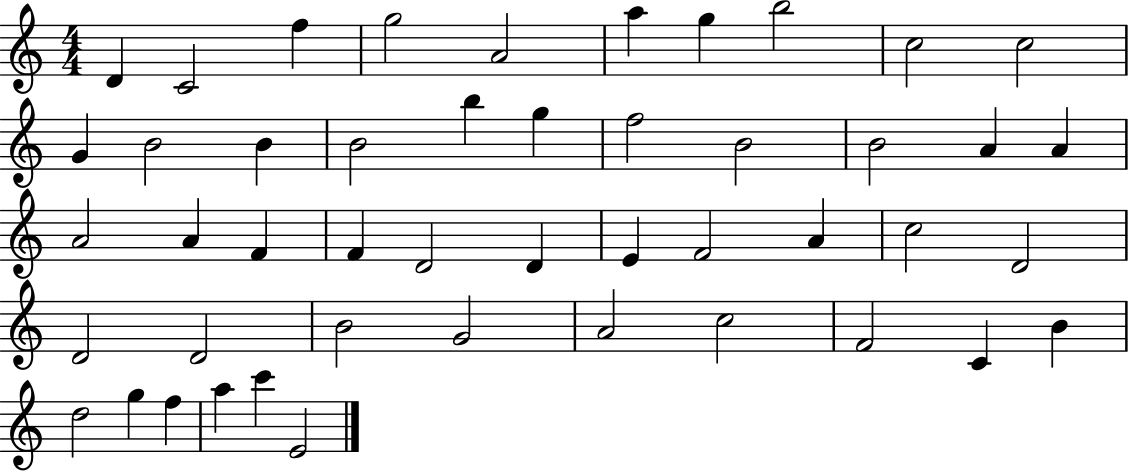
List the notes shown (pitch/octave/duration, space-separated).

D4/q C4/h F5/q G5/h A4/h A5/q G5/q B5/h C5/h C5/h G4/q B4/h B4/q B4/h B5/q G5/q F5/h B4/h B4/h A4/q A4/q A4/h A4/q F4/q F4/q D4/h D4/q E4/q F4/h A4/q C5/h D4/h D4/h D4/h B4/h G4/h A4/h C5/h F4/h C4/q B4/q D5/h G5/q F5/q A5/q C6/q E4/h